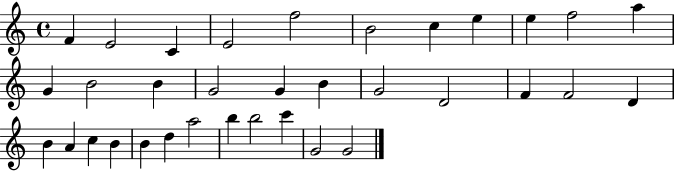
X:1
T:
M:C
L:1/8
K:C
F2 E4 C2 | E4 f4 | B4 c2 e2 | e2 f4 a2 |
G2 B4 B2 | G4 G2 B2 | G4 D4 | F2 F4 D2 |
B2 A2 c2 B2 | B2 d2 a4 | b2 b4 c'2 | G4 G4 |]